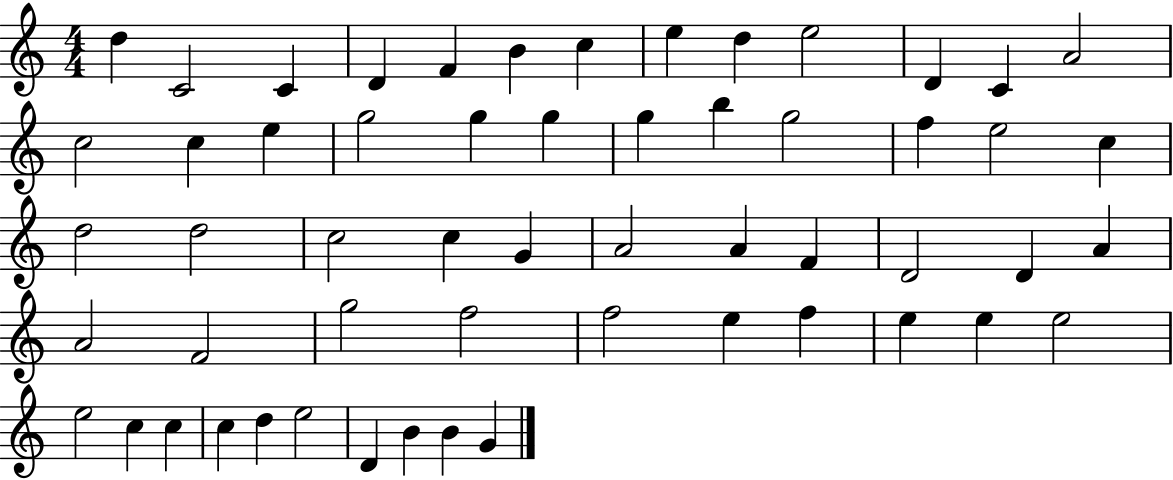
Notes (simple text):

D5/q C4/h C4/q D4/q F4/q B4/q C5/q E5/q D5/q E5/h D4/q C4/q A4/h C5/h C5/q E5/q G5/h G5/q G5/q G5/q B5/q G5/h F5/q E5/h C5/q D5/h D5/h C5/h C5/q G4/q A4/h A4/q F4/q D4/h D4/q A4/q A4/h F4/h G5/h F5/h F5/h E5/q F5/q E5/q E5/q E5/h E5/h C5/q C5/q C5/q D5/q E5/h D4/q B4/q B4/q G4/q